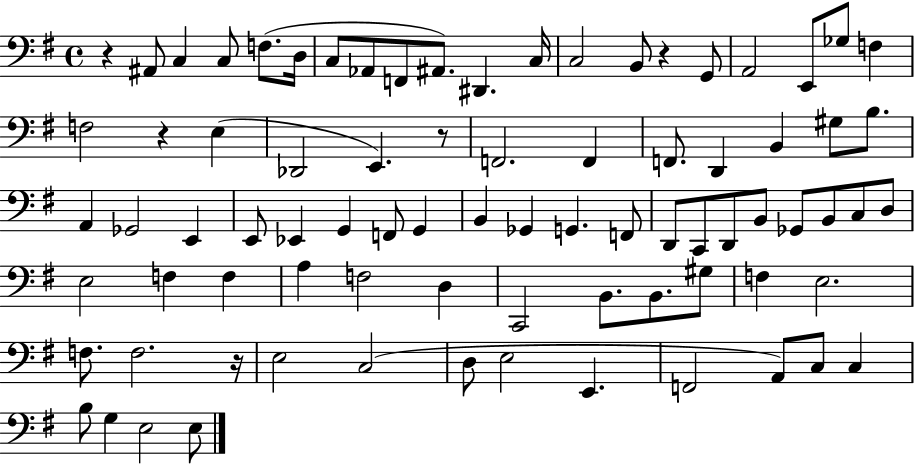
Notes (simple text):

R/q A#2/e C3/q C3/e F3/e. D3/s C3/e Ab2/e F2/e A#2/e. D#2/q. C3/s C3/h B2/e R/q G2/e A2/h E2/e Gb3/e F3/q F3/h R/q E3/q Db2/h E2/q. R/e F2/h. F2/q F2/e. D2/q B2/q G#3/e B3/e. A2/q Gb2/h E2/q E2/e Eb2/q G2/q F2/e G2/q B2/q Gb2/q G2/q. F2/e D2/e C2/e D2/e B2/e Gb2/e B2/e C3/e D3/e E3/h F3/q F3/q A3/q F3/h D3/q C2/h B2/e. B2/e. G#3/e F3/q E3/h. F3/e. F3/h. R/s E3/h C3/h D3/e E3/h E2/q. F2/h A2/e C3/e C3/q B3/e G3/q E3/h E3/e